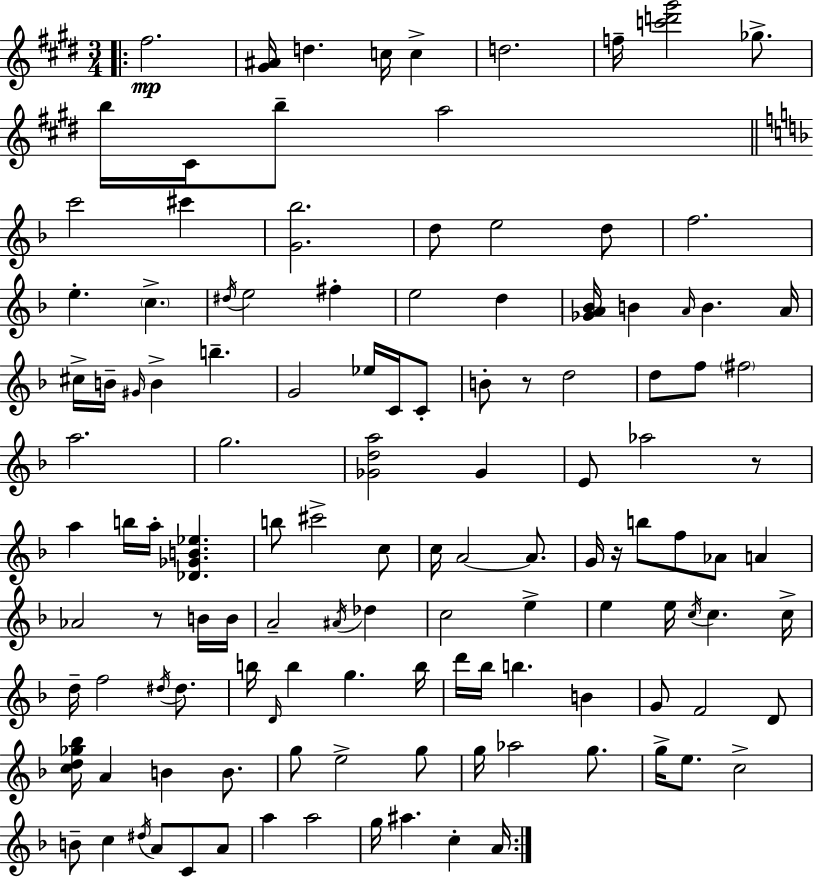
{
  \clef treble
  \numericTimeSignature
  \time 3/4
  \key e \major
  \repeat volta 2 { \bar ".|:" fis''2.\mp | <gis' ais'>16 d''4. c''16 c''4-> | d''2. | f''16-- <c''' d''' gis'''>2 ges''8.-> | \break b''16 cis'16 b''8-- a''2 | \bar "||" \break \key d \minor c'''2 cis'''4 | <g' bes''>2. | d''8 e''2 d''8 | f''2. | \break e''4.-. \parenthesize c''4.-> | \acciaccatura { dis''16 } e''2 fis''4-. | e''2 d''4 | <ges' a' bes'>16 b'4 \grace { a'16 } b'4. a'16 | \break cis''16-> b'16-- \grace { gis'16 } b'4-> b''4.-- | g'2 ees''16 c'16 c'8-. | b'8-. r8 d''2 | d''8 f''8 \parenthesize fis''2 | \break a''2. | g''2. | <ges' d'' a''>2 ges'4 | e'8 aes''2 r8 | \break a''4 b''16 a''16-. <des' ges' b' ees''>4. | b''8 cis'''2-> c''8 | c''16 a'2~ a'8. | g'16 r16 b''8 f''8 aes'8 a'4 | \break aes'2 r8 b'16 b'16 | a'2-- \acciaccatura { ais'16 } des''4 | c''2 e''4-> | e''4 e''16 \acciaccatura { c''16 } c''4. c''16-> | \break d''16-- f''2 \acciaccatura { dis''16 } dis''8. | b''16 \grace { d'16 } b''4 g''4. b''16 | d'''16 bes''16 b''4. b'4 | g'8 f'2 d'8 | \break <c'' d'' ges'' bes''>16 a'4 b'4 b'8. | g''8 e''2-> g''8 | g''16 aes''2 g''8. | g''16-> e''8. c''2-> | \break b'8-- c''4 \acciaccatura { dis''16 } a'8 c'8 a'8 | a''4 a''2 | g''16 ais''4. c''4-. a'16 | }
}